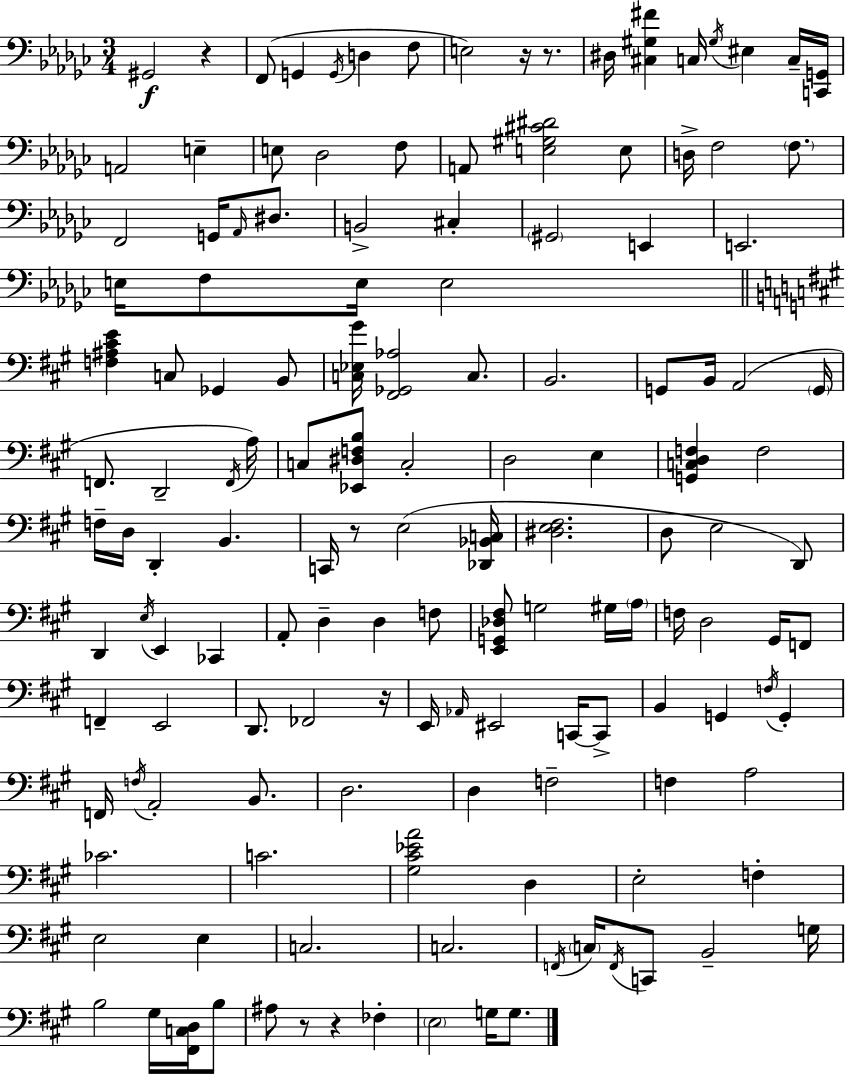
X:1
T:
M:3/4
L:1/8
K:Ebm clef=bass
!f!^G,,4 z2 | (F,, =G,,2 {/=G,,/2} =D,2 F, | =E,4) z/2 z3/2 | ^D,/2 [^C,^G,^F]2 =C,/2 {/^G,/2} ^E,2 !tenuto!=C,/2 [=C,,=G,,]/2 |
=A,,4 !tenuto!=E,2 | =E, D,4 F, | =A,, [=E,^G,^C^D]4 =E, | !accent!=D,/2 F,4 F,3/2 |
F,,4 =G,,/2 {A,,/2} ^D,3/2 | !accent!=B,,4 .^C,2 | ^G,,4 =E,,2 | =E,,6 |
=E,/2 F, =E,/2 =E,4 ||
K:A clef=bass
[=F,^A,CE]2 =C, _G,,2 B,, | [=C,_E,G]/2 [F,,_G,,_A,]4 =C,3/2 | B,,6 | =G,, B,,/2 (A,,4 =G,,/2 |
=F,,3/2 !tenuto!D,,4 {/=F,,/2} A,/2) | =C, [_E,,^D,=F,B,] .=C,4 | D,4 E,2 | [=G,,=C,D,=F,]2 =F,4 |
!tenuto!=F,/2 D,/2 .D,,2 B,,3 | =C,,/2 z (E,4 [_D,,_B,,=C,]/2 | [^D,E,F,]6 | D, E,4 D,,) |
D,,2 {/E,/2} E,,2 _C,,2 | .A,, !tenuto!D,2 D,2 =F, | [E,,=G,,_D,F,] =G,4 ^G,/2 A,/2 | =F,/2 D,4 G,,/2 =F,, |
!tenuto!=F,,2 E,,4 | D,,3/2 _F,,4 z/2 | E,,/2 {_A,,/2} ^E,,4 =C,,/2- !accent!=C,, | B,,2 =G,,2 {/=F,/2} .=G,,2 |
=F,,/2 {/=F,/2} .A,,4 B,,3/2 | D,6 | D,2 !tenuto!=F,4 | =F,2 A,4 |
_C6 | =C6 | [G,C_EA]4 D,2 | .E,4 .=F,2 |
E,4 E,2 | =C,6 | =C,6 | {/=F,,/2} =C,/2 {/=F,,/2} =C,, !tenuto!B,,4 =G,/2 |
B,4 G,/2 [F,,=C,D,]/2 B, | ^A, z z2 ._F,2 | E,4 =G,/2 =G,3/2 |]